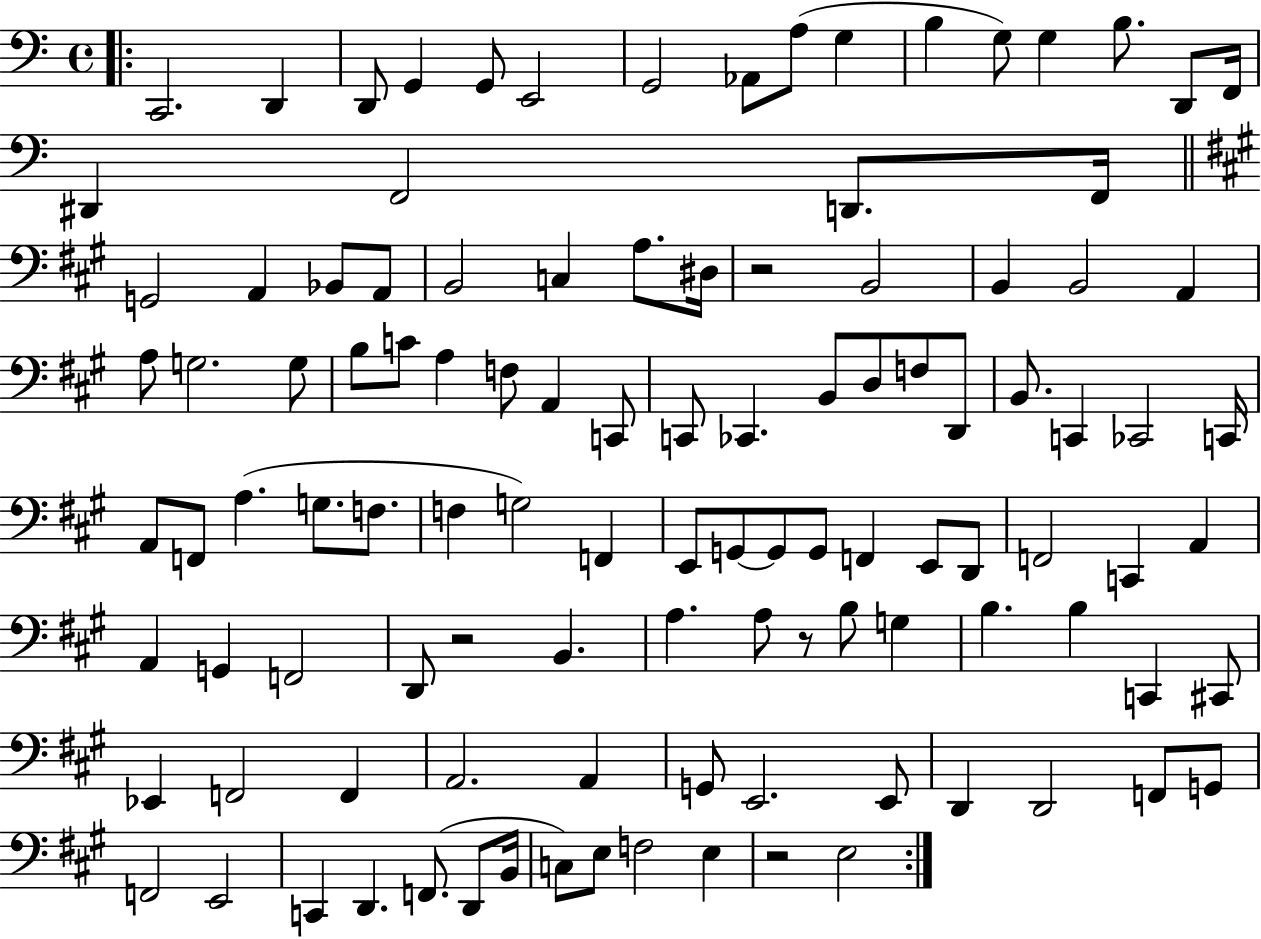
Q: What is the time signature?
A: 4/4